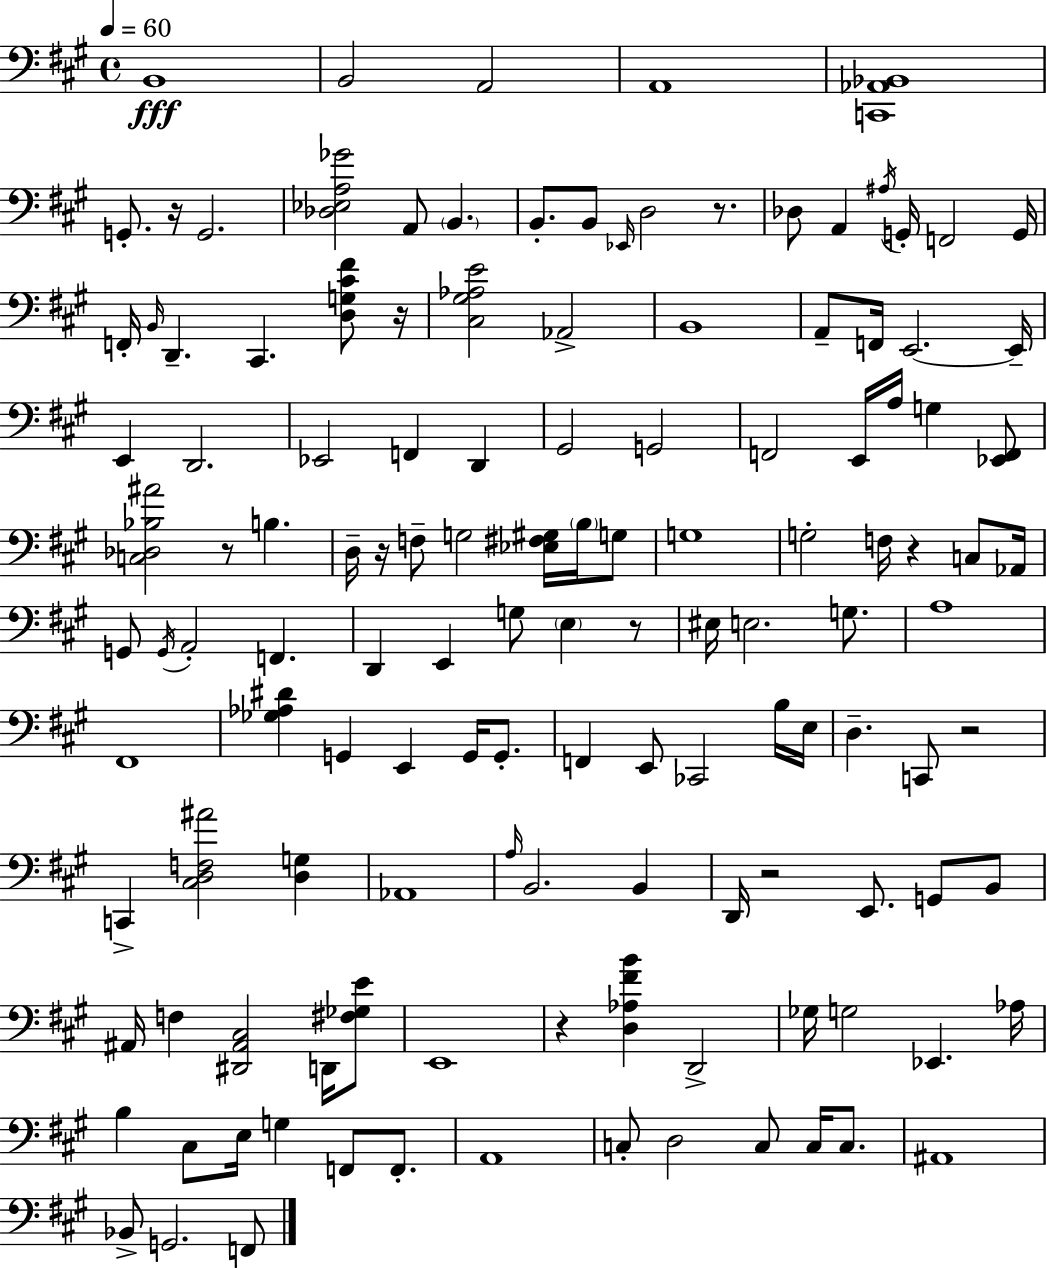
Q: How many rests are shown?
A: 10